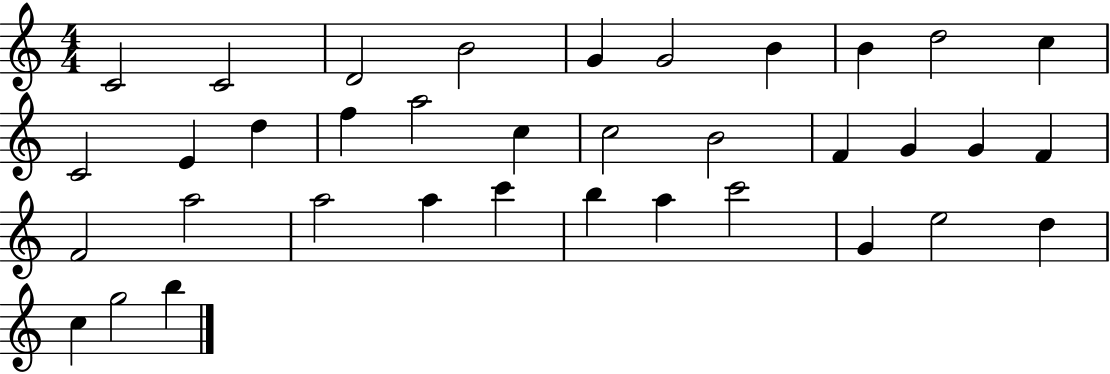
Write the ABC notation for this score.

X:1
T:
M:4/4
L:1/8
K:C
C4 C4 | D4 B4 | G2 G4 B2 | B2 d4 c2 |
C4 E2 d2 | f2 a4 c2 | c4 B4 | F2 G2 G2 F2 |
F4 a4 | a4 a2 c'2 | b2 a2 c'4 | G2 e4 d2 |
c2 g4 b2 |]